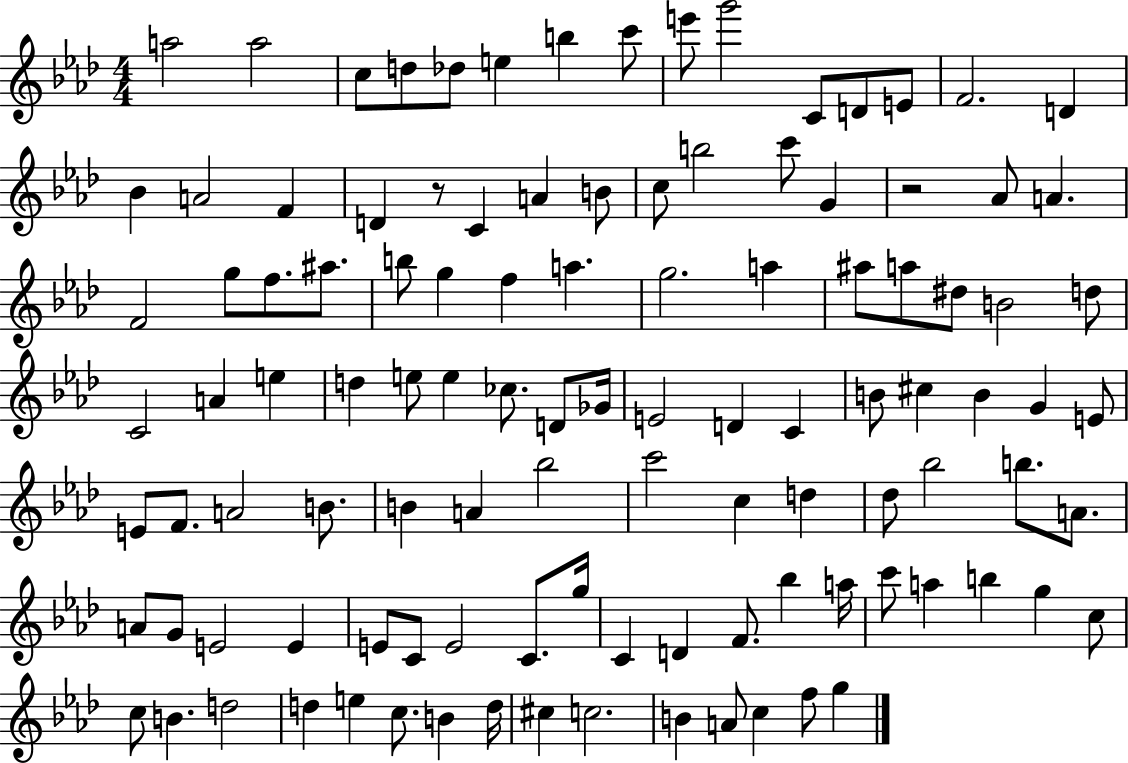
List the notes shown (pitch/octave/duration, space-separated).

A5/h A5/h C5/e D5/e Db5/e E5/q B5/q C6/e E6/e G6/h C4/e D4/e E4/e F4/h. D4/q Bb4/q A4/h F4/q D4/q R/e C4/q A4/q B4/e C5/e B5/h C6/e G4/q R/h Ab4/e A4/q. F4/h G5/e F5/e. A#5/e. B5/e G5/q F5/q A5/q. G5/h. A5/q A#5/e A5/e D#5/e B4/h D5/e C4/h A4/q E5/q D5/q E5/e E5/q Cb5/e. D4/e Gb4/s E4/h D4/q C4/q B4/e C#5/q B4/q G4/q E4/e E4/e F4/e. A4/h B4/e. B4/q A4/q Bb5/h C6/h C5/q D5/q Db5/e Bb5/h B5/e. A4/e. A4/e G4/e E4/h E4/q E4/e C4/e E4/h C4/e. G5/s C4/q D4/q F4/e. Bb5/q A5/s C6/e A5/q B5/q G5/q C5/e C5/e B4/q. D5/h D5/q E5/q C5/e. B4/q D5/s C#5/q C5/h. B4/q A4/e C5/q F5/e G5/q